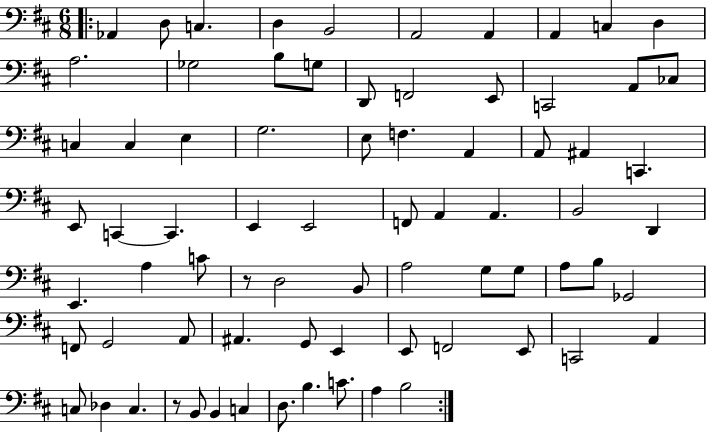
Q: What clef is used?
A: bass